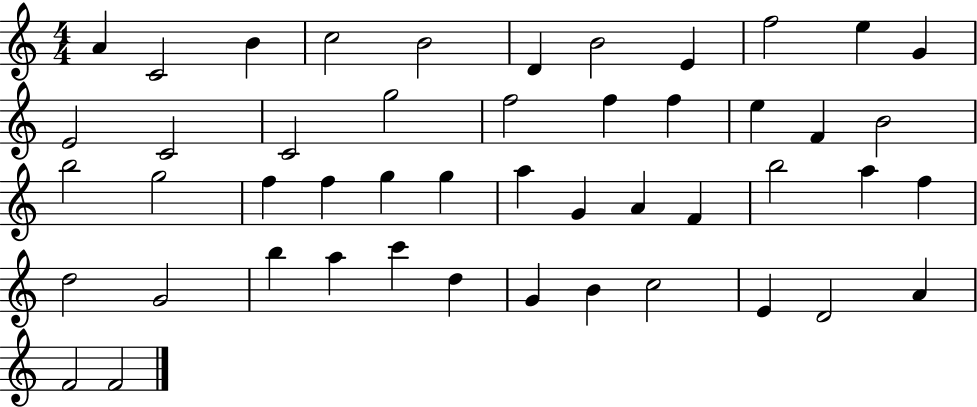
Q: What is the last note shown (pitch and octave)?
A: F4